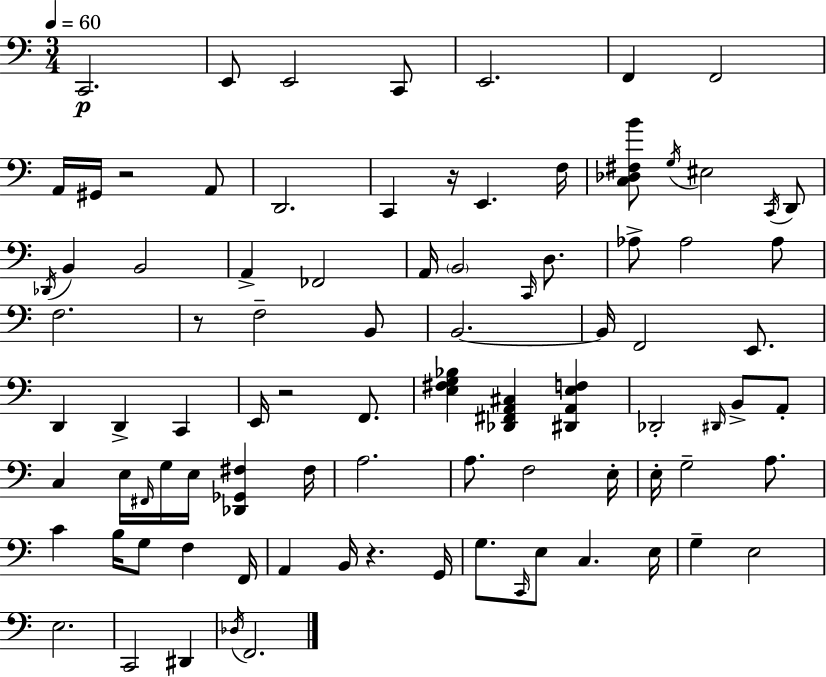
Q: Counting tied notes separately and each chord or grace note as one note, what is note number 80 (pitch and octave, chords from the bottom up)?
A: E3